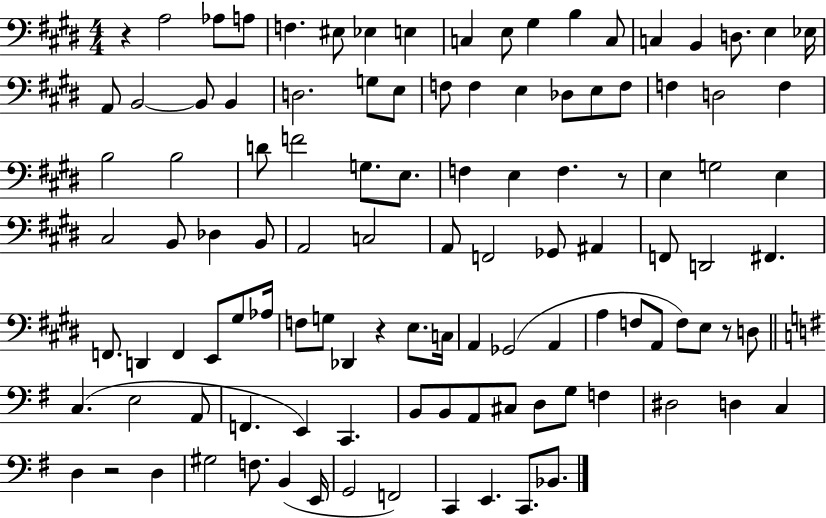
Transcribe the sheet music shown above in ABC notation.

X:1
T:
M:4/4
L:1/8
K:E clef=bass
z2 A,4 _A, =A, | =F,3 ^E, _E,2 =E,2 | =C,2 E, G,2 B,2 =C, | =C,2 B,,2 =D,3/2 E,2 _E,/2 |
A,, B,,4- B,, B,,2 | =D,6 =G, E, | =F, =F,2 E,2 _D, E, =F, | =F,2 =D,4 =F,2 |
B,4 B,4 | =D =F4 =G,3/2 E,3/2 | =F,2 E,2 =F,3 z | E,2 =G,4 E,2 |
C,4 B,, _D,2 B,, | A,,4 =C,4 | A,, =F,,4 _G,, ^A,,2 | =F,, =D,,4 ^F,,3 |
=F,,3/2 =D,,2 =F,,2 E,, G, _A,/2 | =F, =G, _D,,2 z2 E,3/2 =C,/2 | A,,2 (_G,,4 A,,2 | A,2 =F, A,, =F,) E, z =D, ||
K:G clef=bass
(C,3 E,4 A,, | =F,,3 E,,2) C,,3 | B,, B,, A,, ^C, D, G, =F,2 | ^D,4 =D,2 C,2 |
D,2 z4 D,2 | ^G,4 =F,3/2 (B,,2 E,,/2 | G,,4 =F,,4) | C,,2 E,,3 C,,3/2 _B,,3/2 |]